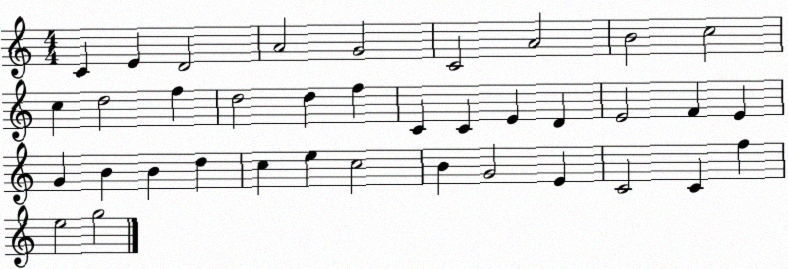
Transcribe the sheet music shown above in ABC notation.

X:1
T:
M:4/4
L:1/8
K:C
C2 E2 D4 | A4 G4 | C4 A4 | B4 c4 |
c2 d4 f2 | d4 d2 f2 | C2 C2 E2 D2 | E4 F2 E2 |
G2 B2 B2 d2 | c2 e2 c4 | B2 G4 E2 | C4 C2 f2 |
e4 g4 |]